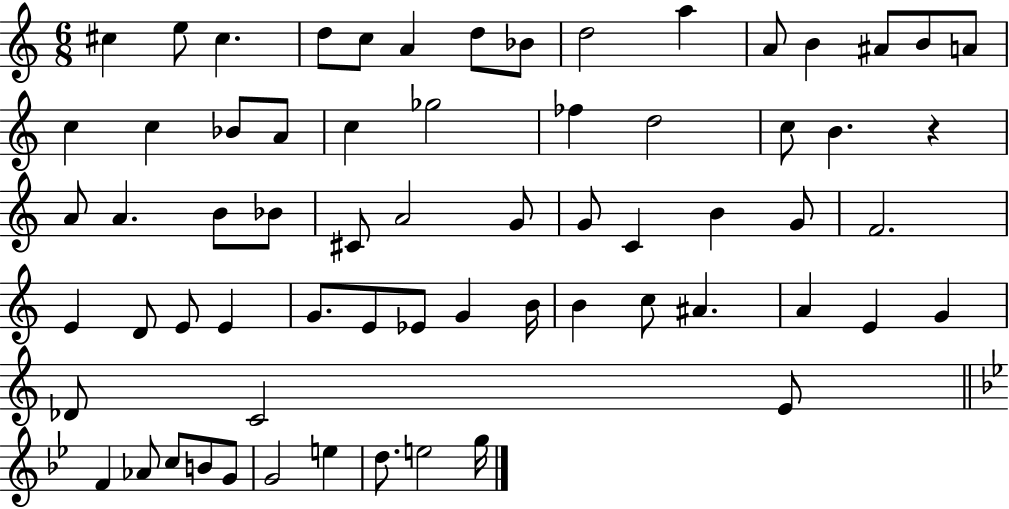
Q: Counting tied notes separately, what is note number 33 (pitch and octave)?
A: G4